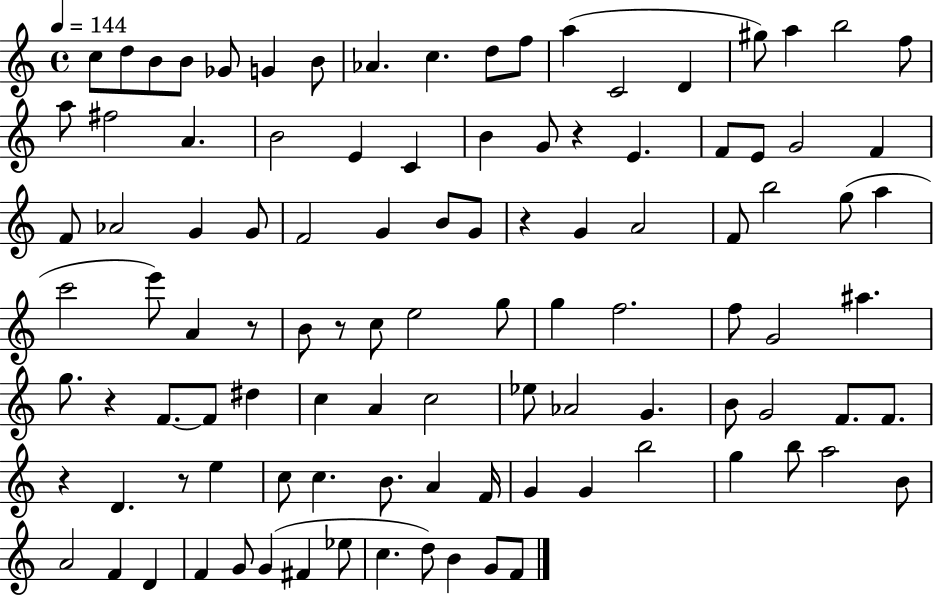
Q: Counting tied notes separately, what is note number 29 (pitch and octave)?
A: E4